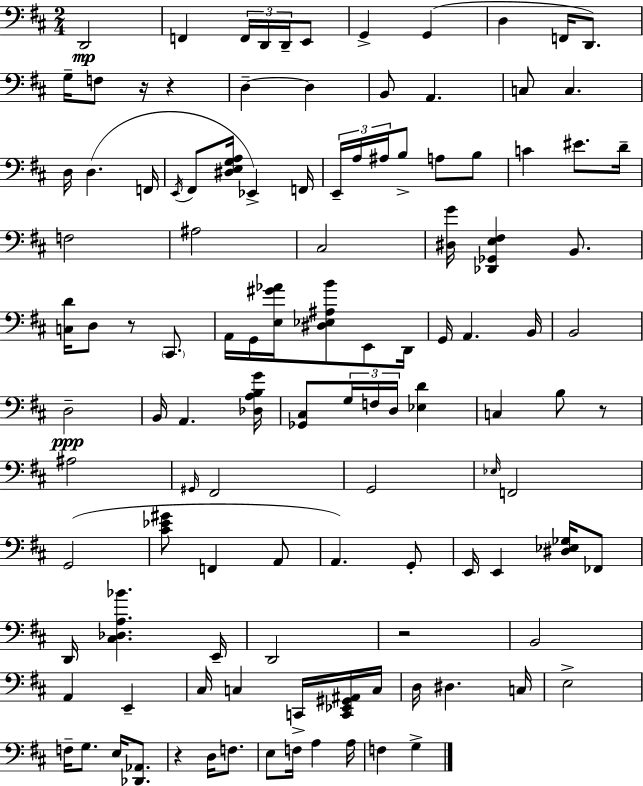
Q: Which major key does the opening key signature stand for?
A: D major